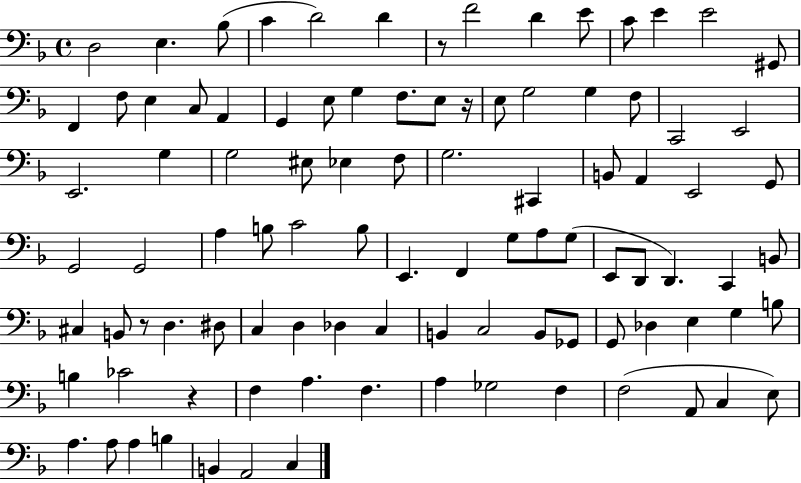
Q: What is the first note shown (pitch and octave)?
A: D3